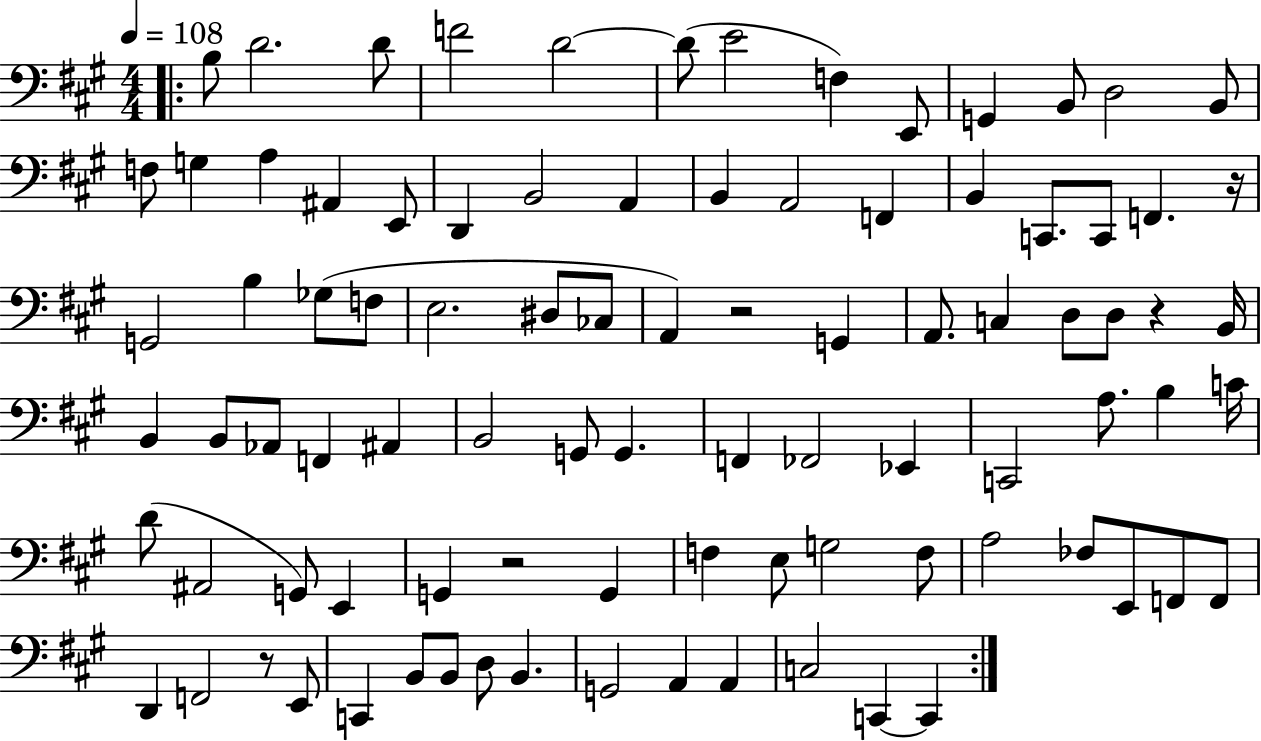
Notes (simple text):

B3/e D4/h. D4/e F4/h D4/h D4/e E4/h F3/q E2/e G2/q B2/e D3/h B2/e F3/e G3/q A3/q A#2/q E2/e D2/q B2/h A2/q B2/q A2/h F2/q B2/q C2/e. C2/e F2/q. R/s G2/h B3/q Gb3/e F3/e E3/h. D#3/e Cb3/e A2/q R/h G2/q A2/e. C3/q D3/e D3/e R/q B2/s B2/q B2/e Ab2/e F2/q A#2/q B2/h G2/e G2/q. F2/q Fb2/h Eb2/q C2/h A3/e. B3/q C4/s D4/e A#2/h G2/e E2/q G2/q R/h G2/q F3/q E3/e G3/h F3/e A3/h Fb3/e E2/e F2/e F2/e D2/q F2/h R/e E2/e C2/q B2/e B2/e D3/e B2/q. G2/h A2/q A2/q C3/h C2/q C2/q